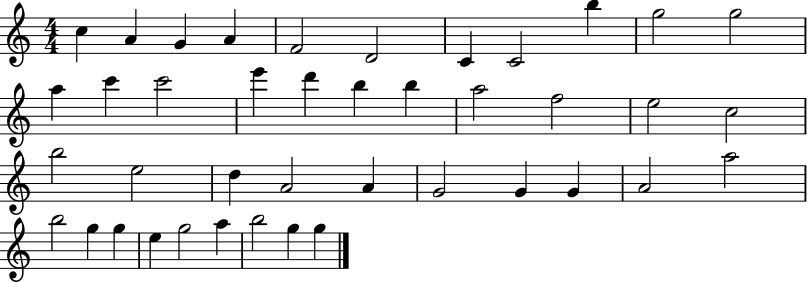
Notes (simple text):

C5/q A4/q G4/q A4/q F4/h D4/h C4/q C4/h B5/q G5/h G5/h A5/q C6/q C6/h E6/q D6/q B5/q B5/q A5/h F5/h E5/h C5/h B5/h E5/h D5/q A4/h A4/q G4/h G4/q G4/q A4/h A5/h B5/h G5/q G5/q E5/q G5/h A5/q B5/h G5/q G5/q